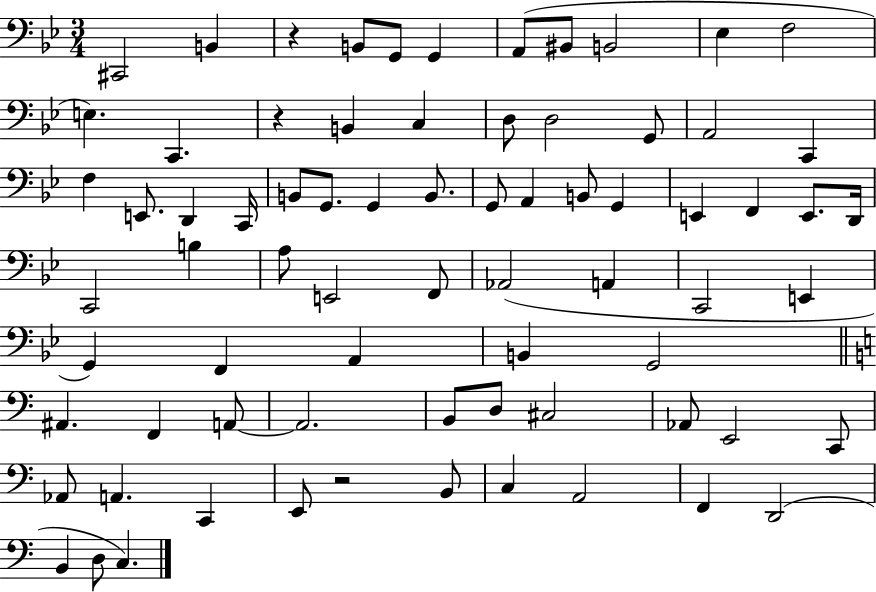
{
  \clef bass
  \numericTimeSignature
  \time 3/4
  \key bes \major
  cis,2 b,4 | r4 b,8 g,8 g,4 | a,8( bis,8 b,2 | ees4 f2 | \break e4.) c,4. | r4 b,4 c4 | d8 d2 g,8 | a,2 c,4 | \break f4 e,8. d,4 c,16 | b,8 g,8. g,4 b,8. | g,8 a,4 b,8 g,4 | e,4 f,4 e,8. d,16 | \break c,2 b4 | a8 e,2 f,8 | aes,2( a,4 | c,2 e,4 | \break g,4) f,4 a,4 | b,4 g,2 | \bar "||" \break \key a \minor ais,4. f,4 a,8~ | a,2. | b,8 d8 cis2 | aes,8 e,2 c,8 | \break aes,8 a,4. c,4 | e,8 r2 b,8 | c4 a,2 | f,4 d,2( | \break b,4 d8 c4.) | \bar "|."
}